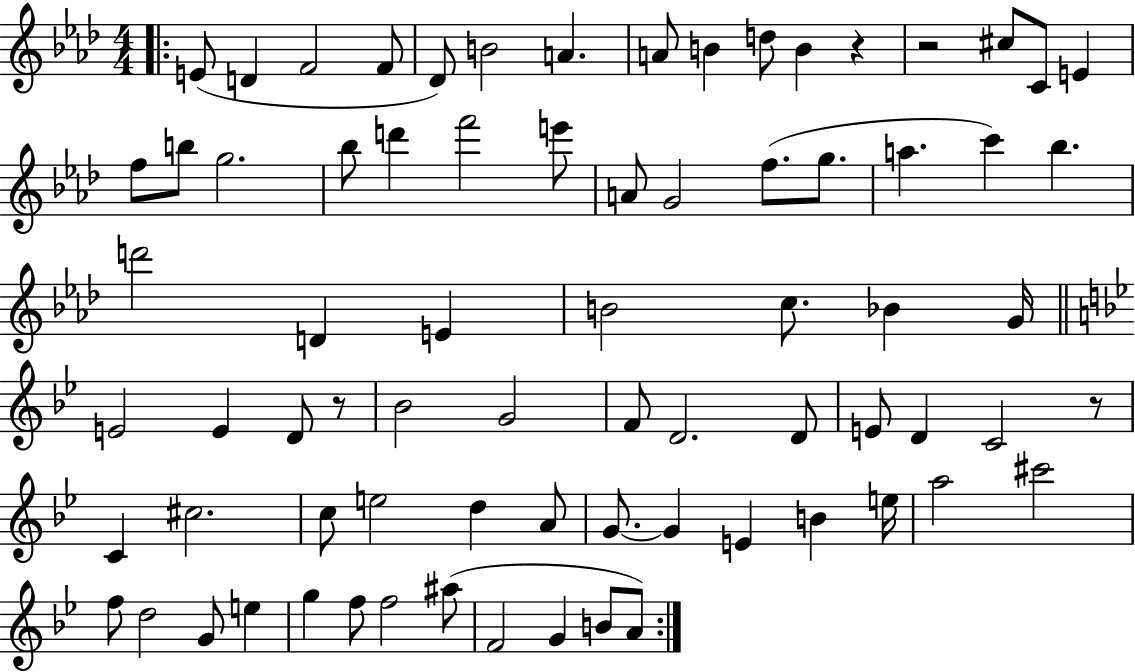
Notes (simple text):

E4/e D4/q F4/h F4/e Db4/e B4/h A4/q. A4/e B4/q D5/e B4/q R/q R/h C#5/e C4/e E4/q F5/e B5/e G5/h. Bb5/e D6/q F6/h E6/e A4/e G4/h F5/e. G5/e. A5/q. C6/q Bb5/q. D6/h D4/q E4/q B4/h C5/e. Bb4/q G4/s E4/h E4/q D4/e R/e Bb4/h G4/h F4/e D4/h. D4/e E4/e D4/q C4/h R/e C4/q C#5/h. C5/e E5/h D5/q A4/e G4/e. G4/q E4/q B4/q E5/s A5/h C#6/h F5/e D5/h G4/e E5/q G5/q F5/e F5/h A#5/e F4/h G4/q B4/e A4/e